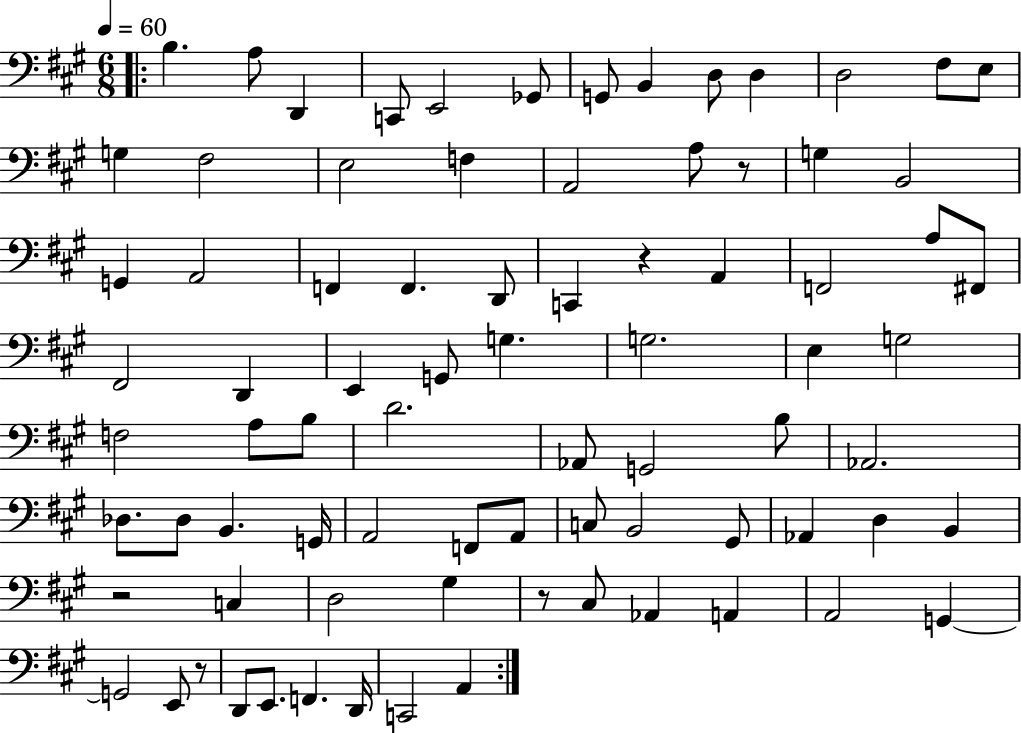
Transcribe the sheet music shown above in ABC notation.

X:1
T:
M:6/8
L:1/8
Q:1/4=60
K:A clef=bass
|: B,3 A, D,,2 | =C,, E,,4 _G,, | =G,, B,,2 D, D,2 | D,4 F, E, |
=G,2 F,4 | E,4 =F,2 | A,,4 A, z | =G,2 B,,4 |
=G,,2 A,,4 | =F,,2 =F,,3 D,, | =C,,2 z2 A,,2 | =F,,4 A, ^F,, |
F,,4 D,,2 | E,,2 =G,, =G,3 | =G,6 | E,2 =G,4 |
=F,4 A, B, | D6 | _A,, =G,,4 B, | _A,,6 |
_D,3/2 _D, B,,3 =G,,/2 | A,,4 =F,, A,, | =C, B,,4 G,, | _A,,2 D,2 B,,2 |
z4 =C,2 | D,4 G,2 | z C, _A,,2 =A,,2 | A,,4 =G,,2- |
=G,,4 E,, z | D,, E,,3/2 =F,,3 D,,/2 | =C,,4 A,,2 :|